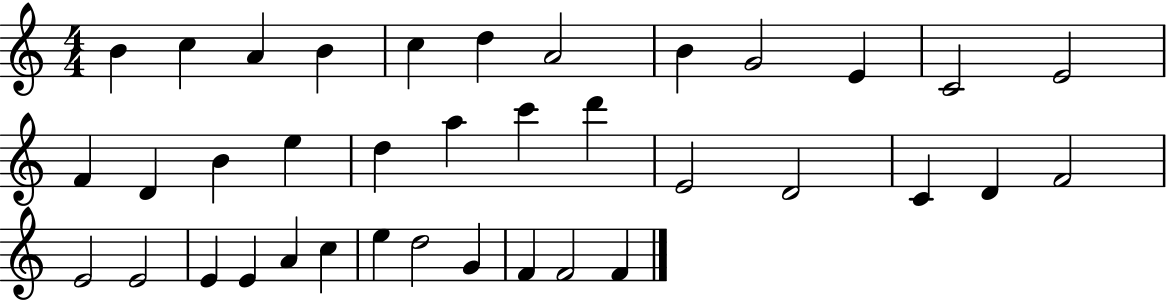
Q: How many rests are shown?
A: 0